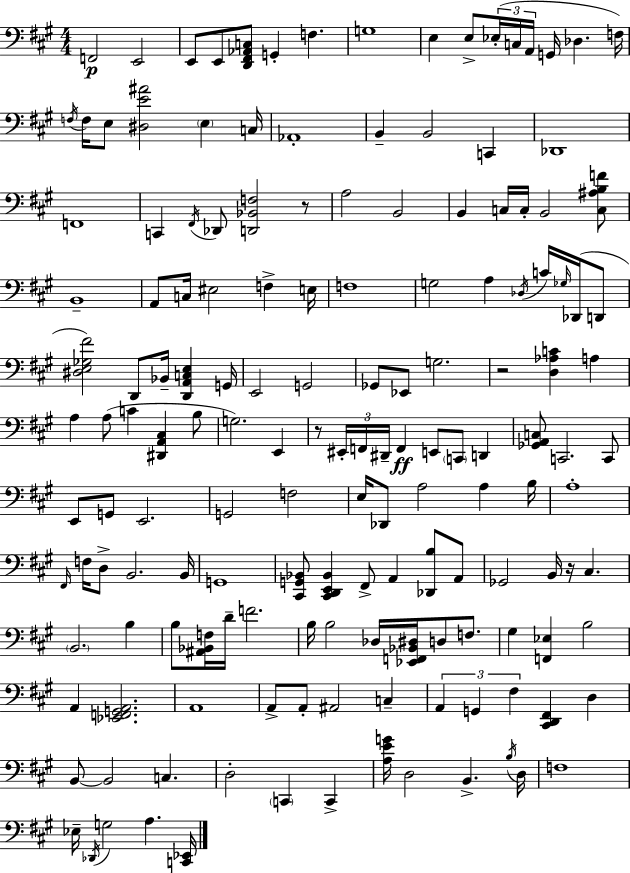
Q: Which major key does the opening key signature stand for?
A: A major